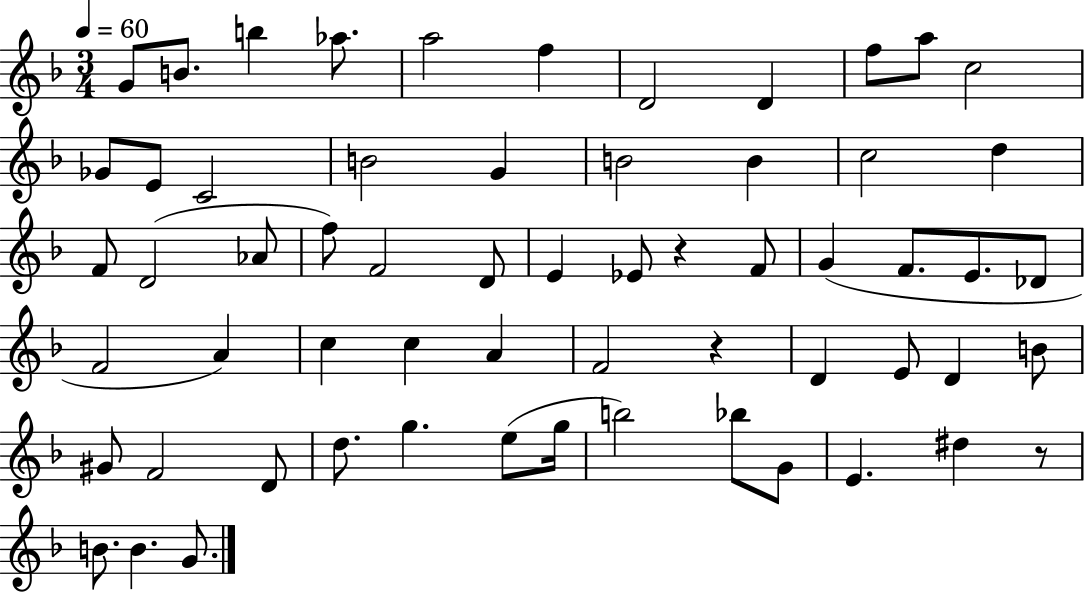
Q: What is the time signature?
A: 3/4